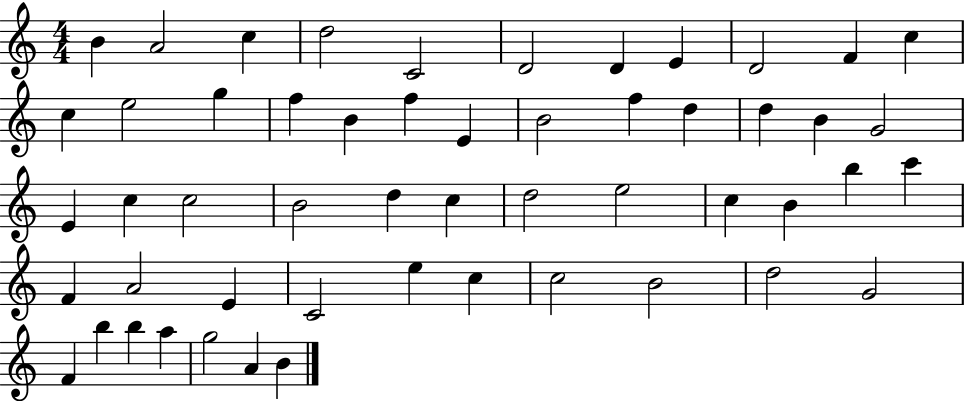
X:1
T:
M:4/4
L:1/8
K:C
B2 A4 c2 | d4 C4 | D4 D2 E2 | D4 F2 c2 |
c2 e4 g2 | f2 B2 f2 E2 | B4 f2 d2 | d2 B2 G4 |
E2 c2 c4 | B4 d2 c2 | d4 e4 | c2 B2 b2 c'2 |
F2 A4 E2 | C4 e2 c2 | c4 B4 | d4 G4 |
F2 b2 b2 a2 | g4 A2 B2 |]